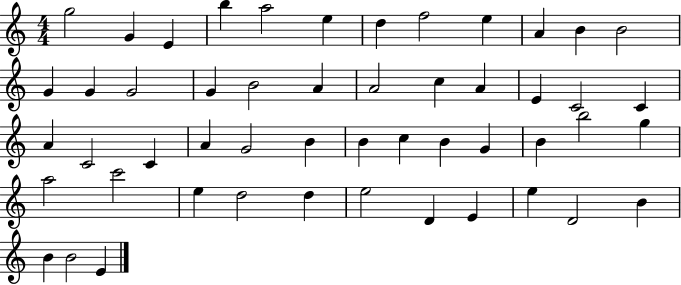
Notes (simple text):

G5/h G4/q E4/q B5/q A5/h E5/q D5/q F5/h E5/q A4/q B4/q B4/h G4/q G4/q G4/h G4/q B4/h A4/q A4/h C5/q A4/q E4/q C4/h C4/q A4/q C4/h C4/q A4/q G4/h B4/q B4/q C5/q B4/q G4/q B4/q B5/h G5/q A5/h C6/h E5/q D5/h D5/q E5/h D4/q E4/q E5/q D4/h B4/q B4/q B4/h E4/q